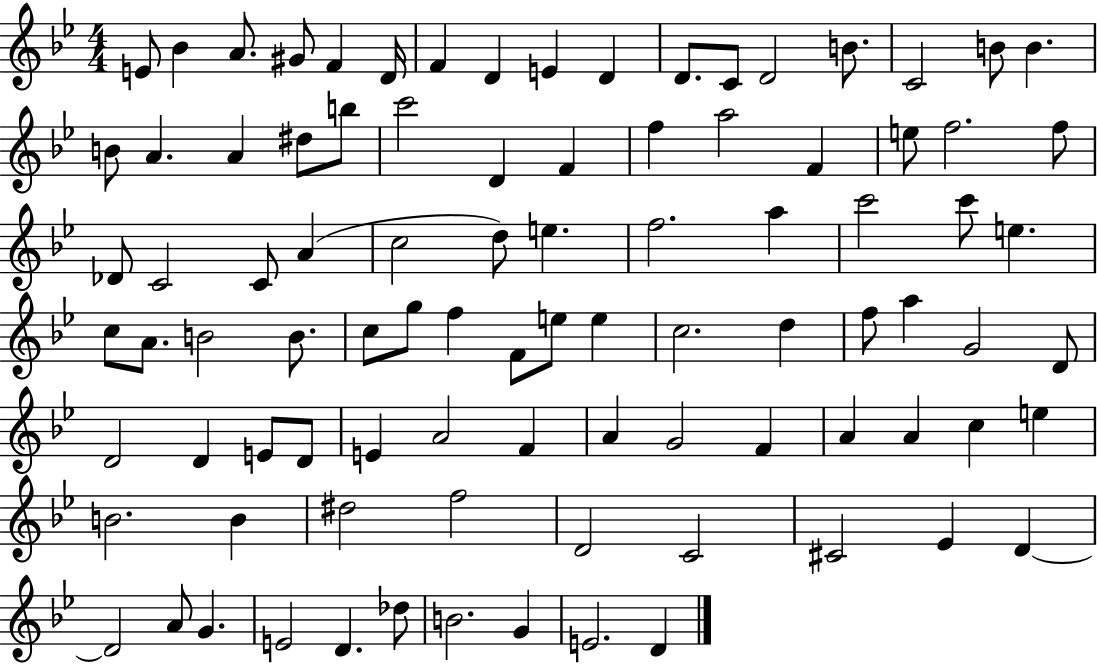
E4/e Bb4/q A4/e. G#4/e F4/q D4/s F4/q D4/q E4/q D4/q D4/e. C4/e D4/h B4/e. C4/h B4/e B4/q. B4/e A4/q. A4/q D#5/e B5/e C6/h D4/q F4/q F5/q A5/h F4/q E5/e F5/h. F5/e Db4/e C4/h C4/e A4/q C5/h D5/e E5/q. F5/h. A5/q C6/h C6/e E5/q. C5/e A4/e. B4/h B4/e. C5/e G5/e F5/q F4/e E5/e E5/q C5/h. D5/q F5/e A5/q G4/h D4/e D4/h D4/q E4/e D4/e E4/q A4/h F4/q A4/q G4/h F4/q A4/q A4/q C5/q E5/q B4/h. B4/q D#5/h F5/h D4/h C4/h C#4/h Eb4/q D4/q D4/h A4/e G4/q. E4/h D4/q. Db5/e B4/h. G4/q E4/h. D4/q